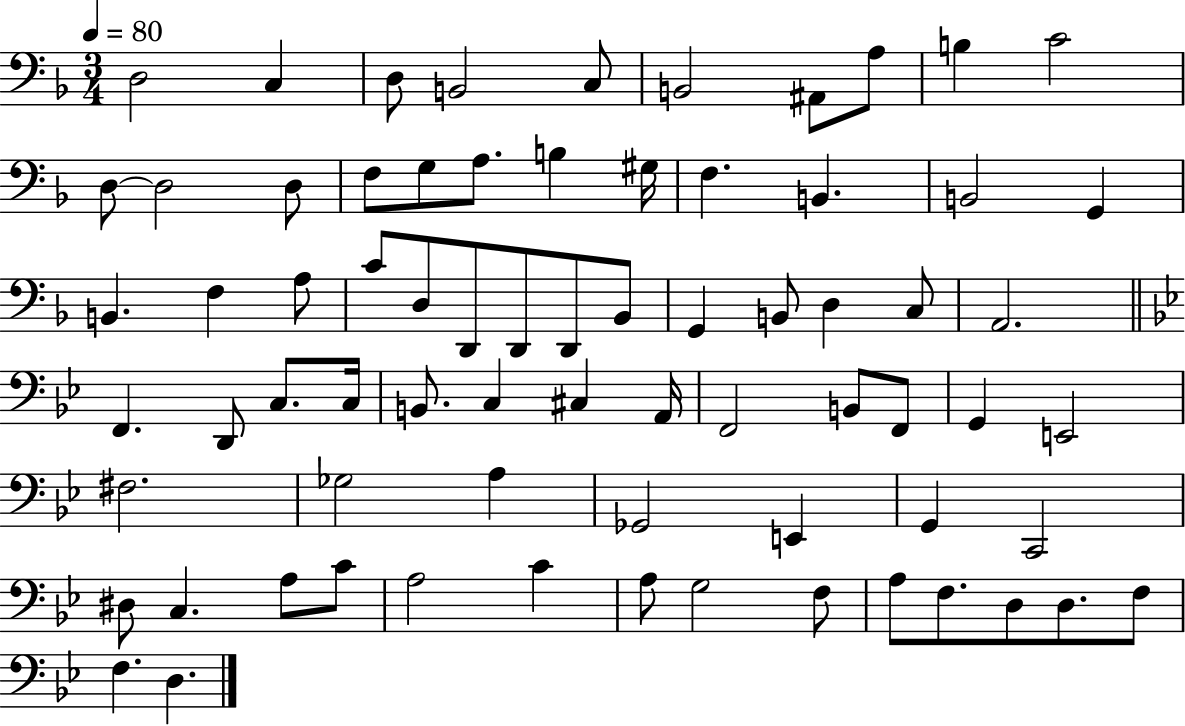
X:1
T:
M:3/4
L:1/8
Q:1/4=80
K:F clef=bass
D,4 C,2 | D, =B,,4 C, | =B,,4 ^A,, =A, | =B,2 C4 |
D,- D,4 D, | F, G, A,3/2 =B,2 ^G,/2 | F,3 =B,,3 | =B,,4 G,,2 |
=B,,3 F,2 A, | C D, D,, D,, D,, B,, | G,,2 =B,, D,2 C, | A,,6 ||
K:Bb clef=bass
F,,3 D,, C,3/2 C,/2 | =B,,3/2 C,2 ^C,2 A,,/2 | F,,4 =B,, F,, | G,,2 =E,,4 |
^F,6 | _G,4 A,2 | _G,,4 =E,,2 | G,,2 C,,4 |
^D, C,3 A, C | A,4 C2 | A, G,4 F, | A, F,3/2 D, D,3/2 F, |
F,3 D,3 |]